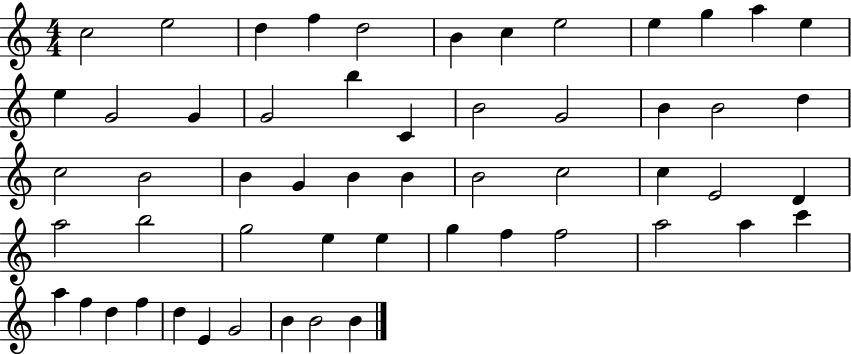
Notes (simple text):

C5/h E5/h D5/q F5/q D5/h B4/q C5/q E5/h E5/q G5/q A5/q E5/q E5/q G4/h G4/q G4/h B5/q C4/q B4/h G4/h B4/q B4/h D5/q C5/h B4/h B4/q G4/q B4/q B4/q B4/h C5/h C5/q E4/h D4/q A5/h B5/h G5/h E5/q E5/q G5/q F5/q F5/h A5/h A5/q C6/q A5/q F5/q D5/q F5/q D5/q E4/q G4/h B4/q B4/h B4/q